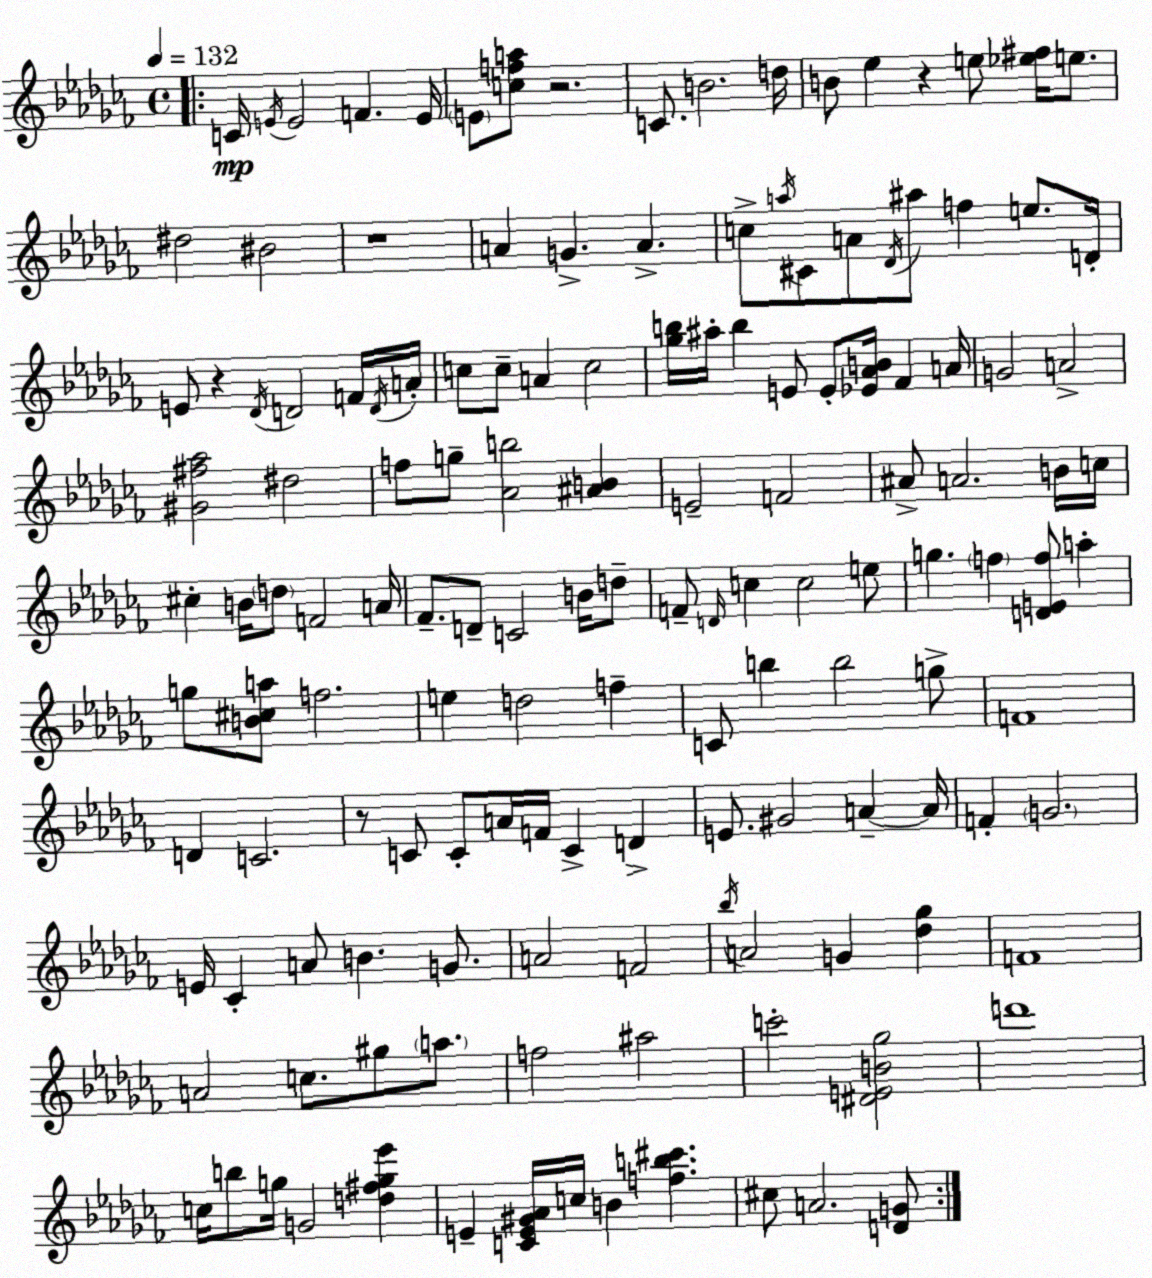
X:1
T:
M:C
L:1/8
Q:1/4=132
K:Abm
|: !mp!=C/2 {/=E/2} =E4 =F3 =E/2 | =E [=c=f=a] z6 | =C3/2 =B6 =d/2 | =B e2 z2 =e [_e^f]/2 =e3/2 |
^d4 ^B4 | z8 | =A2 !accent!=G3 !accent!=A3 | !accent!=c {/=a/2} ^C =A {/D/2} ^a =f2 =e3/2 .=D/2 |
=E z2 {/D/2} =D4 =F/2 {/=D/2} .=A/2 | =c !tenuto!=c =A2 =c4 | [g=b]/2 .^a/2 =b2 =E .=E [_E_A=B]/2 F2 =A/2 | =G4 !accent!=A4 |
[^G^fa]4 ^d4 | =f !tenuto!=g [A=b]4 [^A=B]2 | !tenuto!=E4 =F4 | !accent!^A =A6 =B/2 =c/2 |
.^c2 =B/2 =d =F4 =A/2 | !tenuto!F3/2 !tenuto!=D =C4 =B/2 !tenuto!=d | !tenuto!=F {=D/2} =c2 =c4 =e | =g3 =f2 [=D=E=f] .=a2 |
=g [=B^c=a] =f6 | =e2 =d4 !tenuto!=f2 | =C =b2 =b4 !accent!=g | =F8 |
=D2 =C6 | z =C .=C =A/2 =F/2 !accent!=C2 !accent!=D2 | =E3/2 ^G4 !tenuto!=A2- =A/2 | .=F2 =G6 |
=E/2 .C2 =A =B3 =G3/2 | =A4 =F4 | {/b/2} =A4 =G2 [d_g]2 | =F8 |
=A4 =c3/2 ^g =a3/2 | =f4 ^a4 | .=c'4 [^D=E=Bg]4 | =d'8 |
=c/2 =b =g/2 =G4 [=d^f=ge']2 | !tenuto!=E2 [=C=E^GA]/2 =c/2 =B2 [=f=b^c']3 | ^c =A6 [=D=G] :|